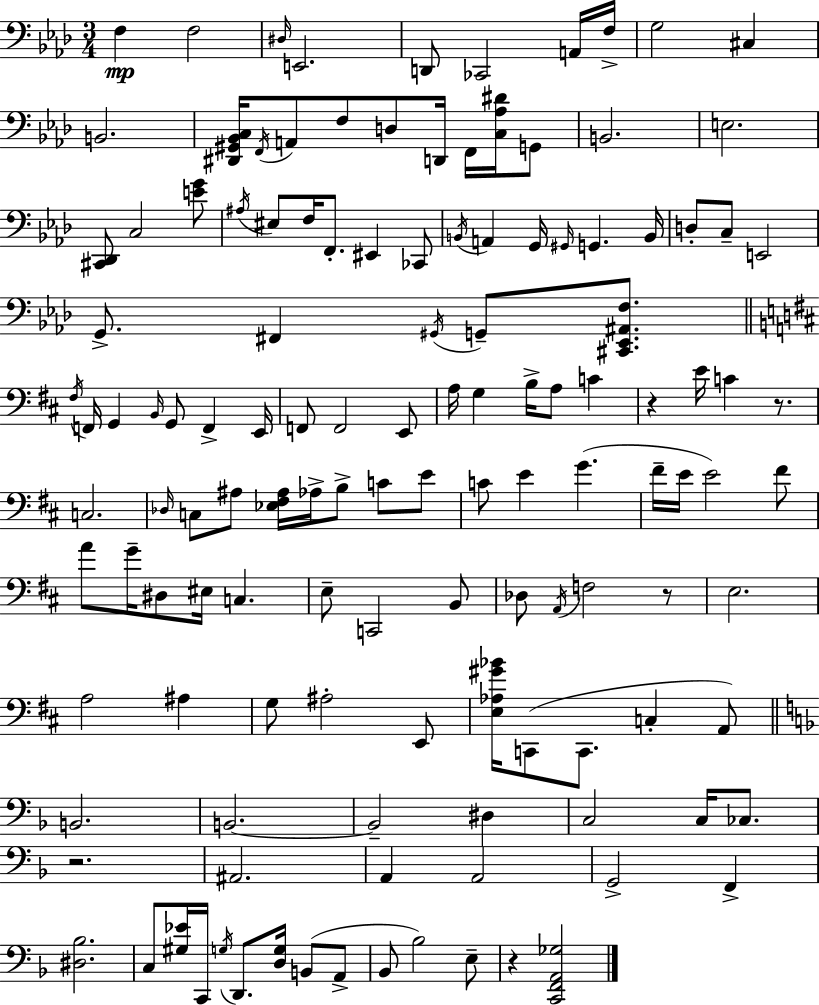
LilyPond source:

{
  \clef bass
  \numericTimeSignature
  \time 3/4
  \key aes \major
  f4\mp f2 | \grace { dis16 } e,2. | d,8 ces,2 a,16 f16-> | g2 cis4 | \break b,2. | <dis, gis, bes, c>16 \acciaccatura { f,16 } a,8 f8 d8 d,16 f,16 <c aes dis'>16 g,8 | b,2. | e2. | \break <cis, des,>8 c2 <e' g'>8 | \acciaccatura { ais16 } eis8 f16 f,8.-. eis,4 ces,8 | \acciaccatura { b,16 } a,4 g,16 \grace { gis,16 } g,4. b,16 | d8-. c8-- e,2 | \break g,8.-> fis,4 \acciaccatura { gis,16 } g,8-- <cis, ees, ais, f>8. | \bar "||" \break \key d \major \acciaccatura { fis16 } f,16 g,4 \grace { b,16 } g,8 f,4-> e,16 | f,8 f,2 e,8 | a16 g4 b16-> a8 c'4 | r4 e'16 c'4 r8. | \break c2. | \grace { des16 } c8 ais8 <ees fis ais>16 aes16-> b8-> c'8 e'8 | c'8 e'4 g'4.( | fis'16-- e'16 e'2) fis'8 | \break a'8 g'16-- dis8 eis16 c4. | e8-- c,2 b,8 | des8 \acciaccatura { a,16 } f2 r8 | e2. | \break a2 ais4 | g8 ais2-. e,8 | <e aes gis' bes'>16 c,8( c,8. c4-. a,8) | \bar "||" \break \key f \major b,2. | b,2.~ | b,2-- dis4 | c2 c16 ces8. | \break r2. | ais,2. | a,4 a,2 | g,2-> f,4-> | \break <dis bes>2. | c8 <gis ees'>16 c,16 \acciaccatura { g16 } d,8. <d g>16 b,8( a,8-> | bes,8 bes2) e8-- | r4 <c, f, a, ges>2 | \break \bar "|."
}